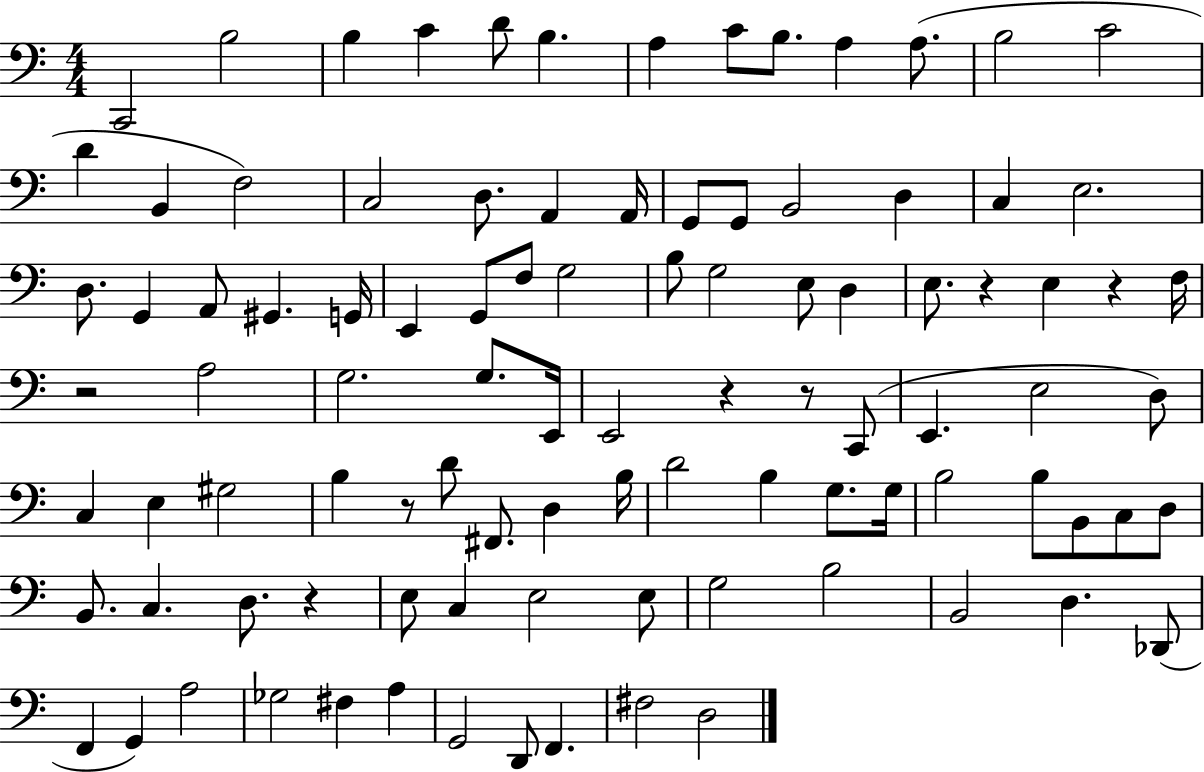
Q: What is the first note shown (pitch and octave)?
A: C2